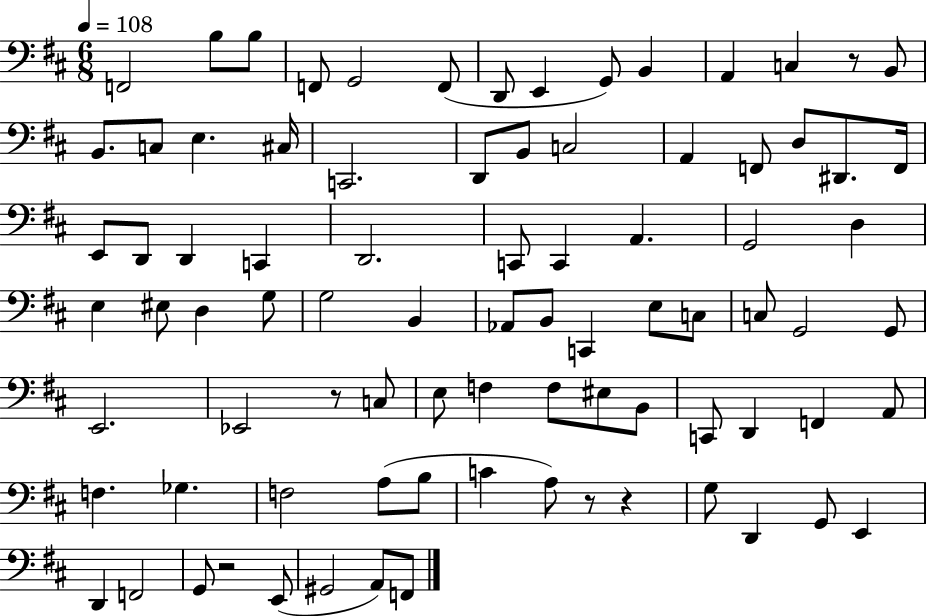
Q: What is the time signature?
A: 6/8